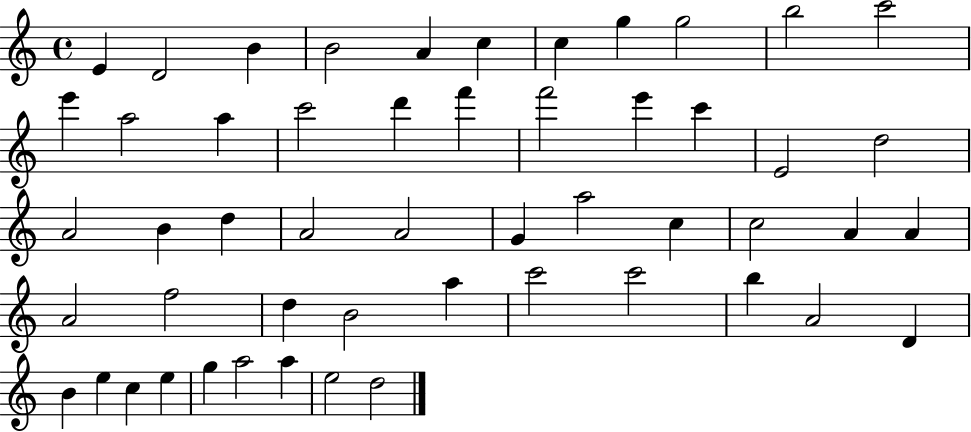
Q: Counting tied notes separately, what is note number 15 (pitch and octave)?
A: C6